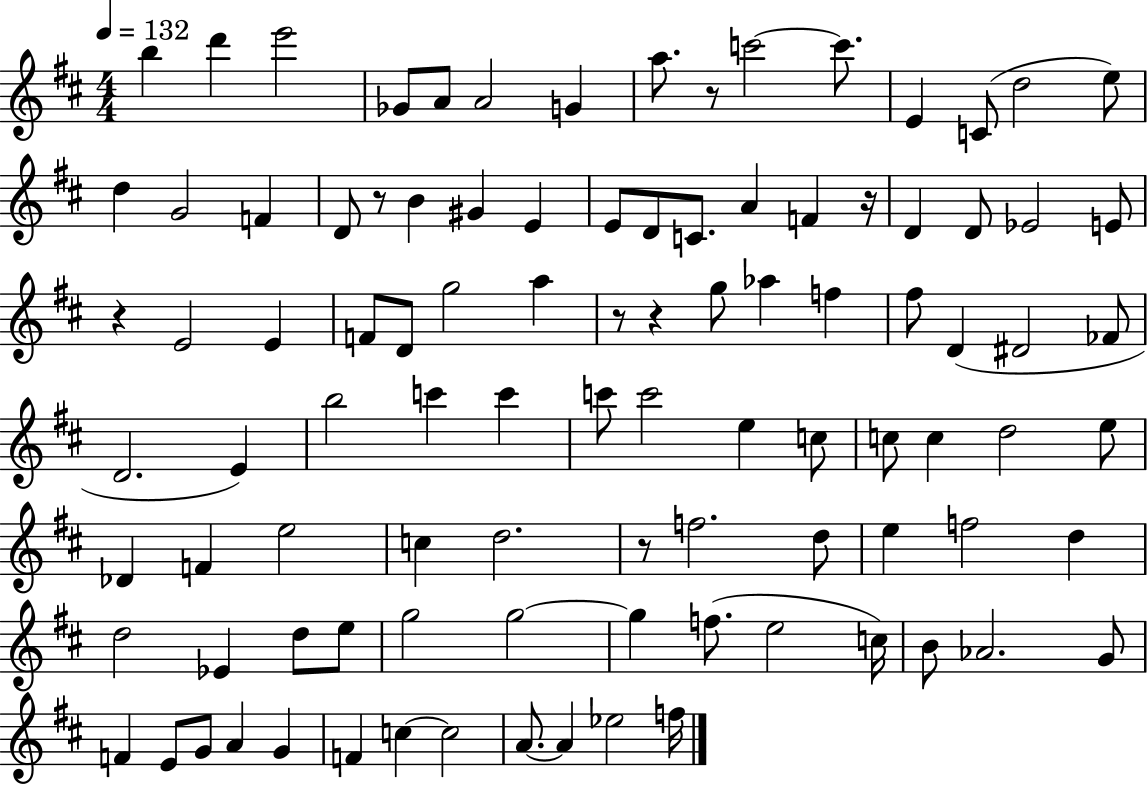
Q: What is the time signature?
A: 4/4